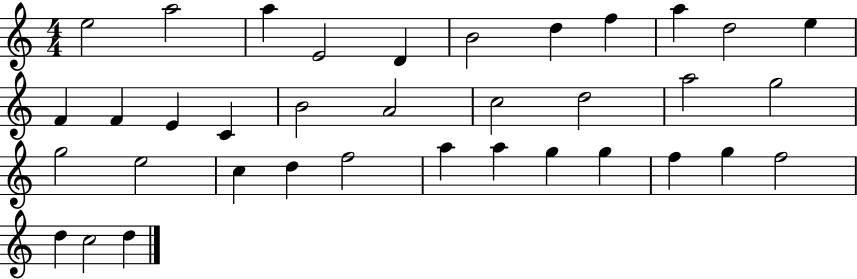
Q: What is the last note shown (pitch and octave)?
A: D5